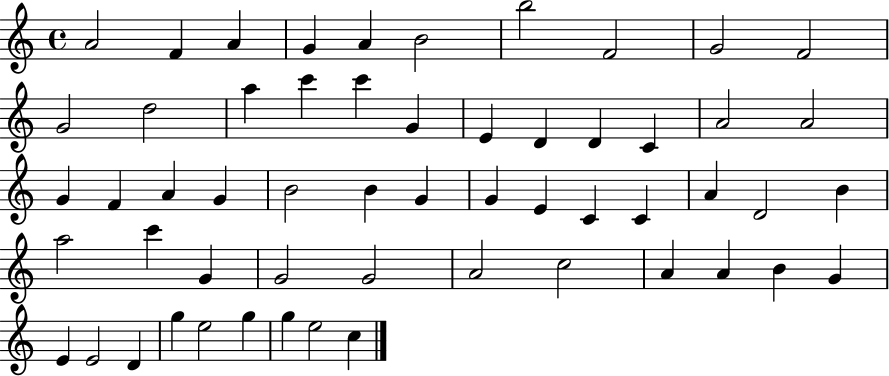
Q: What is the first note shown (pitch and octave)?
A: A4